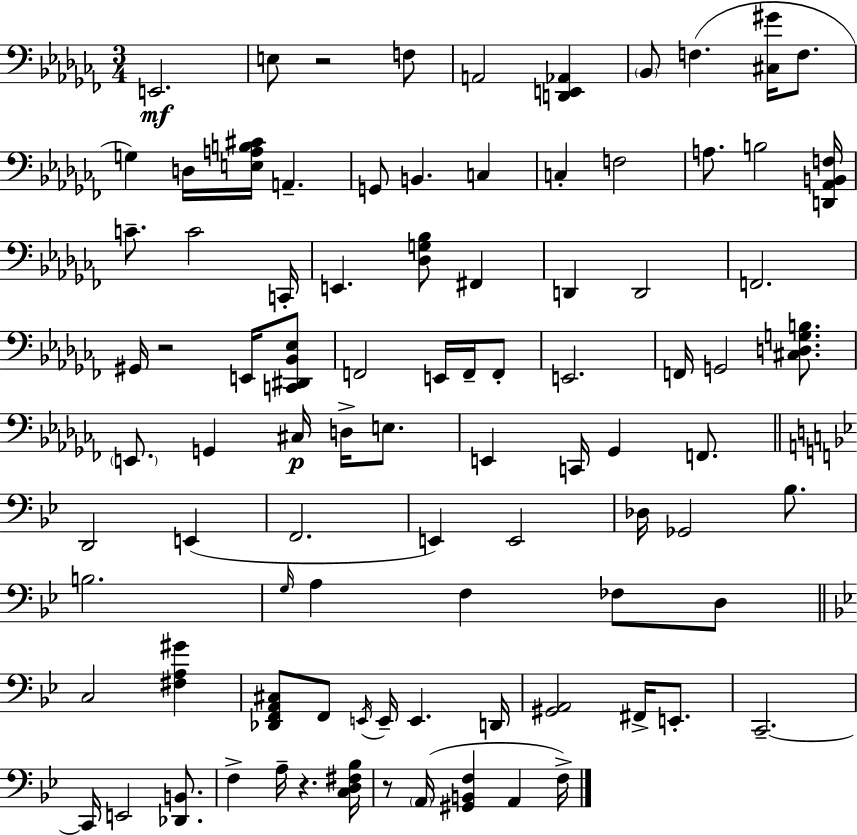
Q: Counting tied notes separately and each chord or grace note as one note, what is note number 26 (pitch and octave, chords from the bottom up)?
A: [Db3,G3,Bb3]